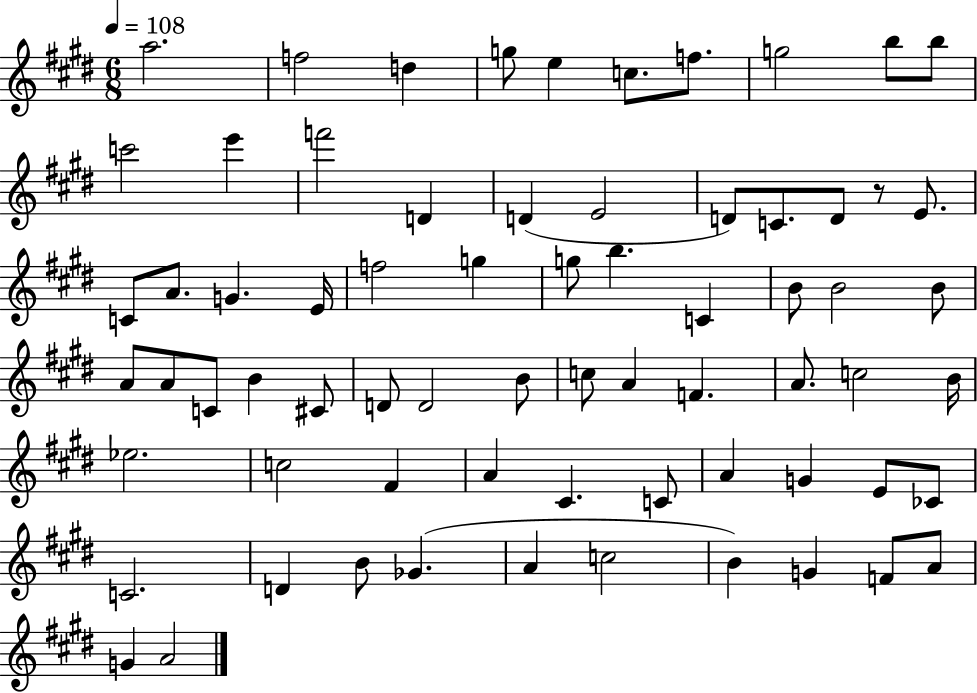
X:1
T:
M:6/8
L:1/8
Q:1/4=108
K:E
a6 | =f4 =d2 | =g e2 =c3/2 =f3/2 | =g4 b b |
=c'4 e'2 | =f'4 =D2 | (=D2 E4 | =D) =C3/2 =D z E3/2 |
=C A3/2 =G3 E/2 | =f4 =g2 | =g b3 =C2 | B B4 B |
A A =C B2 ^C | =D =D4 B | =c A2 =F3 | A3/2 =c4 B/2 |
_e6 | =c4 F2 | A2 C3 =C | A2 =G2 E _C |
=C6 | =D2 B (_G3 | A2 =c4 | B2) =G2 =F A |
=G2 A4 |]